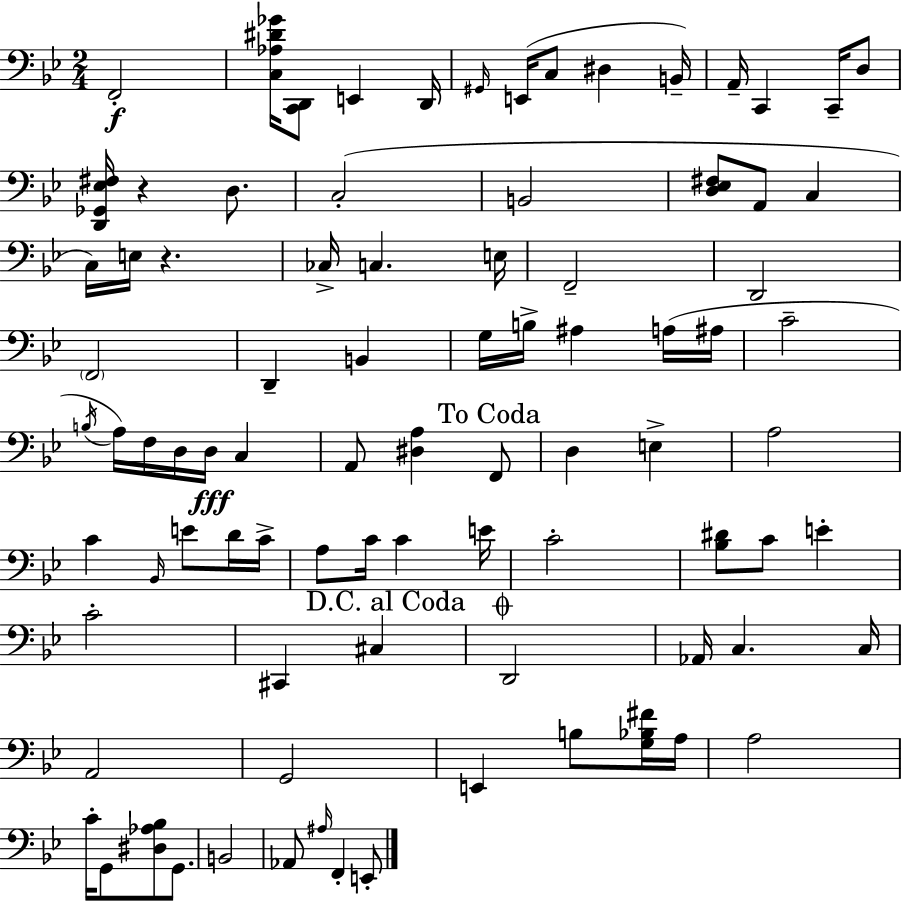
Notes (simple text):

F2/h [C3,Ab3,D#4,Gb4]/s [C2,D2]/e E2/q D2/s {G#2/s} E2/s C3/e D#3/q B2/s A2/s C2/q C2/s D3/e [D2,Gb2,Eb3,F#3]/s R/q D3/e. C3/h B2/h [D3,Eb3,F#3]/e A2/e C3/q C3/s E3/s R/q. Cb3/s C3/q. E3/s F2/h D2/h F2/h D2/q B2/q G3/s B3/s A#3/q A3/s A#3/s C4/h {B3/s} A3/s F3/s D3/s D3/s C3/q A2/e [D#3,A3]/q F2/e D3/q E3/q A3/h C4/q {Bb2/s} E4/e D4/s C4/s A3/e C4/s C4/q E4/s C4/h [Bb3,D#4]/e C4/e E4/q C4/h C#2/q C#3/q D2/h Ab2/s C3/q. C3/s A2/h G2/h E2/q B3/e [G3,Bb3,F#4]/s A3/s A3/h C4/s G2/e [D#3,Ab3,Bb3]/e G2/e. B2/h Ab2/e {A#3/s} F2/q E2/e